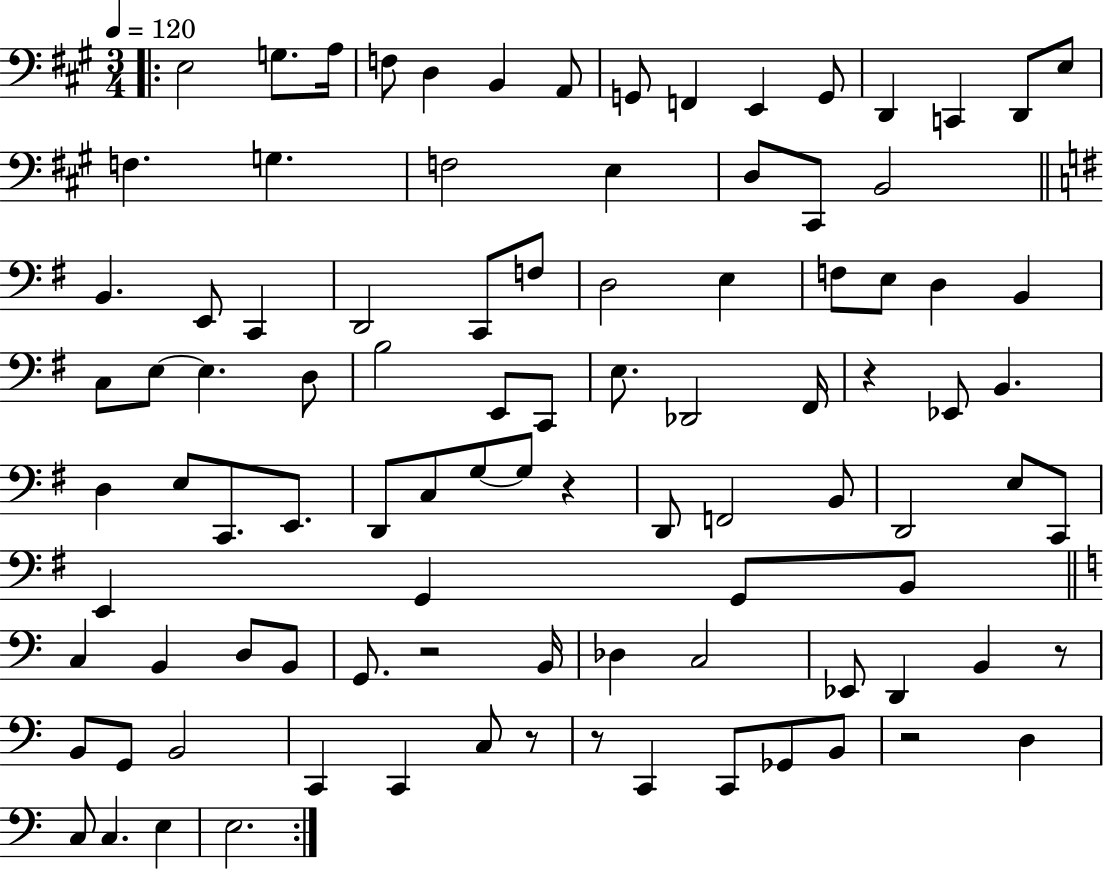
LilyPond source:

{
  \clef bass
  \numericTimeSignature
  \time 3/4
  \key a \major
  \tempo 4 = 120
  \repeat volta 2 { \bar ".|:" e2 g8. a16 | f8 d4 b,4 a,8 | g,8 f,4 e,4 g,8 | d,4 c,4 d,8 e8 | \break f4. g4. | f2 e4 | d8 cis,8 b,2 | \bar "||" \break \key e \minor b,4. e,8 c,4 | d,2 c,8 f8 | d2 e4 | f8 e8 d4 b,4 | \break c8 e8~ e4. d8 | b2 e,8 c,8 | e8. des,2 fis,16 | r4 ees,8 b,4. | \break d4 e8 c,8. e,8. | d,8 c8 g8~ g8 r4 | d,8 f,2 b,8 | d,2 e8 c,8 | \break e,4 g,4 g,8 b,8 | \bar "||" \break \key a \minor c4 b,4 d8 b,8 | g,8. r2 b,16 | des4 c2 | ees,8 d,4 b,4 r8 | \break b,8 g,8 b,2 | c,4 c,4 c8 r8 | r8 c,4 c,8 ges,8 b,8 | r2 d4 | \break c8 c4. e4 | e2. | }
}